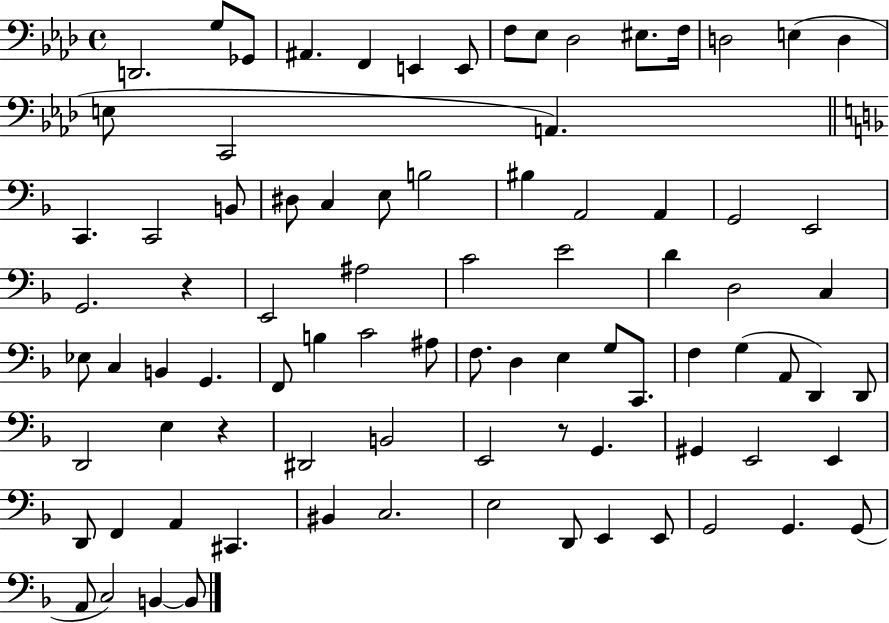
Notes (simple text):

D2/h. G3/e Gb2/e A#2/q. F2/q E2/q E2/e F3/e Eb3/e Db3/h E#3/e. F3/s D3/h E3/q D3/q E3/e C2/h A2/q. C2/q. C2/h B2/e D#3/e C3/q E3/e B3/h B#3/q A2/h A2/q G2/h E2/h G2/h. R/q E2/h A#3/h C4/h E4/h D4/q D3/h C3/q Eb3/e C3/q B2/q G2/q. F2/e B3/q C4/h A#3/e F3/e. D3/q E3/q G3/e C2/e. F3/q G3/q A2/e D2/q D2/e D2/h E3/q R/q D#2/h B2/h E2/h R/e G2/q. G#2/q E2/h E2/q D2/e F2/q A2/q C#2/q. B#2/q C3/h. E3/h D2/e E2/q E2/e G2/h G2/q. G2/e A2/e C3/h B2/q B2/e